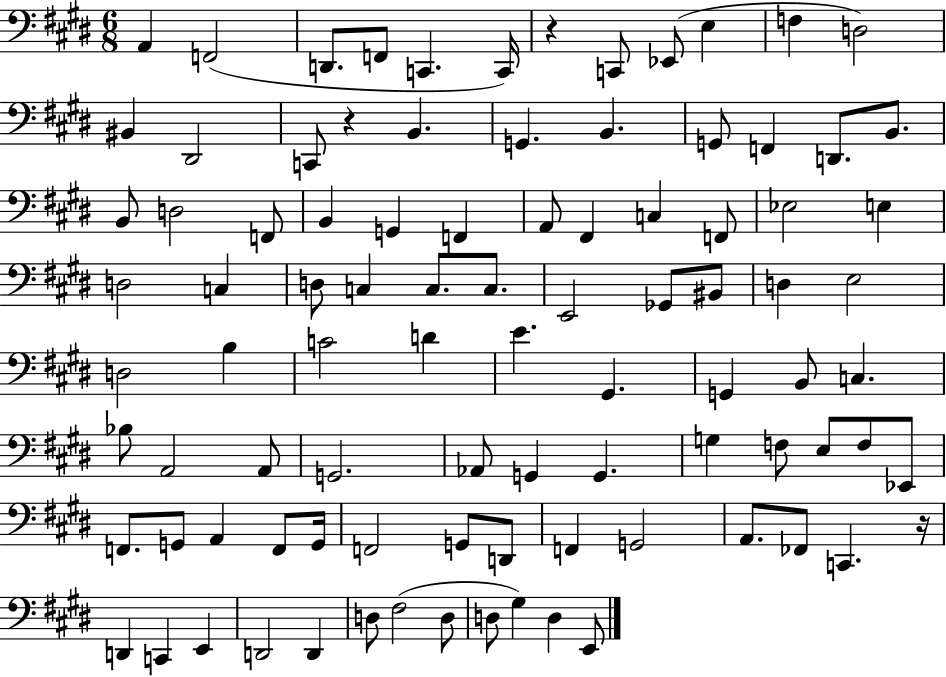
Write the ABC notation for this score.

X:1
T:
M:6/8
L:1/8
K:E clef=bass
A,,2 (=F,,4 | =D,,3/2 =F,, =C,,3 =C,,/2) | z2 =C,, (_E,, =E,2 | =F,2 =D,4) |
^B,,2 D,,4 | =C,, z2 B,,3 | =G,,3 B,,3 | =G,, =F,,2 =D,,3/2 B,,3/2 |
B,, =D,4 =F,, | B,,2 =G,,2 =F,,2 | A,, F,,2 =C,2 =F,, | _E,4 =E,2 |
=D,4 =C,2 | =D, =C,2 =C,3/2 =C,3/2 | E,,4 _G,, ^B,, | =D,2 E,4 |
=D,4 B,2 | =C4 =D2 | E3 G,,3 | =G,,2 B,, =C,3 |
_B, A,,4 A,, | =G,,6 | _A,, =G,,2 =G,,3 | =G,2 =F, E, =F, _E,, |
=F,,3/2 =G,, A,,2 =F,, =G,,/2 | =F,,4 =G,, =D,, | =F,,2 =G,,4 | A,,3/2 _F,, =C,,3 z/2 |
=D,,2 =C,,2 E,,2 | =D,,4 =D,,2 | =D, (F,4 =D, | =D, G,2) =D,2 E,, |]